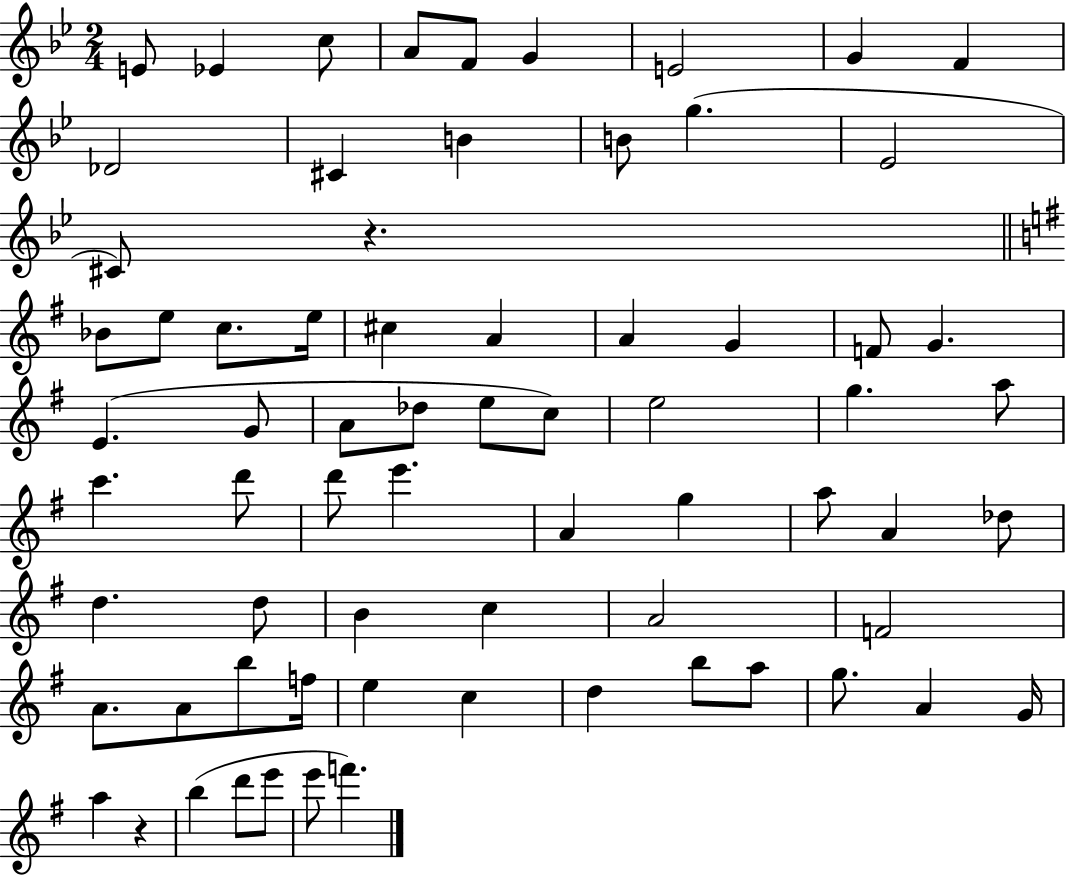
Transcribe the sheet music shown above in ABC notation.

X:1
T:
M:2/4
L:1/8
K:Bb
=E _E2 c | A F G2 | =E4 | G2 F2 |
_D4 | ^C2 =B2 | =B (g3 | E4 |
^C) z3 ||
K:G
_B e c3/2 e/2 | ^c2 A2 | A2 G2 | =F G3 |
(E3 G | A _d e c) | e4 | g3 a |
c'3 d' | d' e'3 | A2 g2 | a A2 _d |
d3 d | B2 c2 | A4 | =F4 |
A3/2 A b =f/2 | e2 c2 | d2 b a | g3/2 A2 G/2 |
a2 z2 | (b2 d' e' | e' =f'3) |]